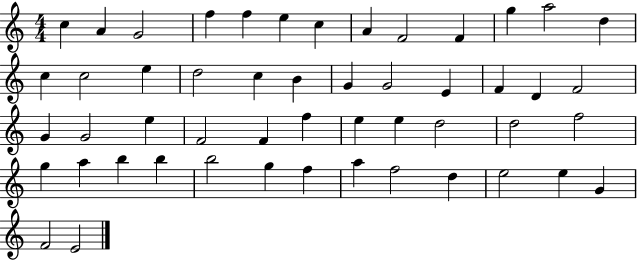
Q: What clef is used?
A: treble